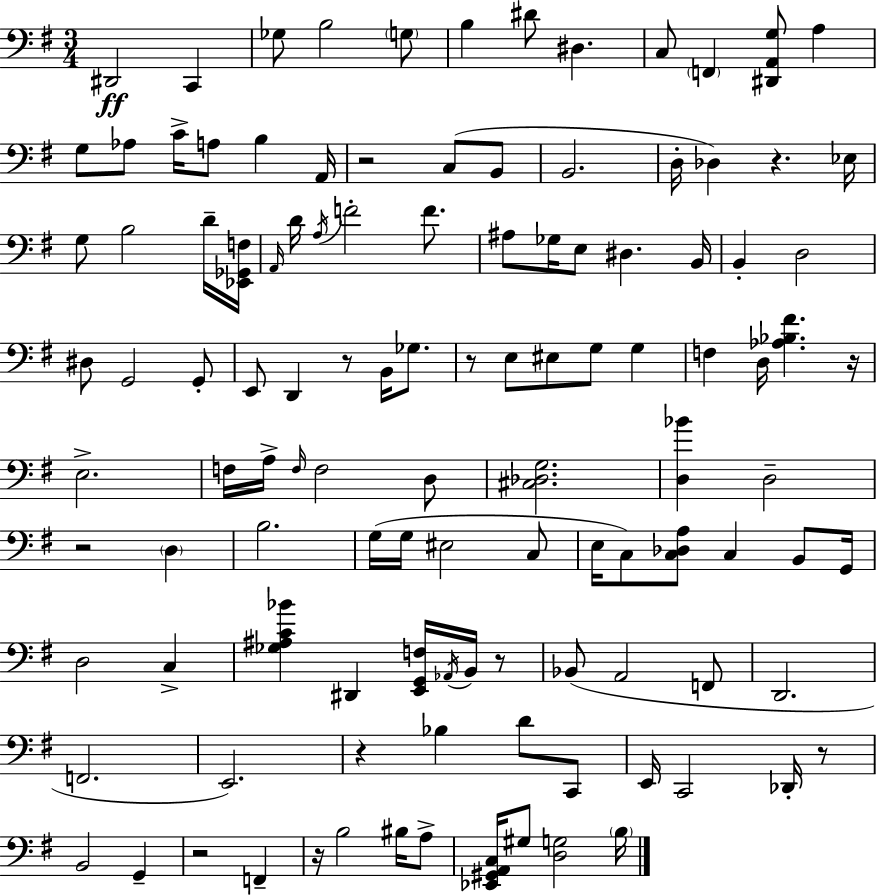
D#2/h C2/q Gb3/e B3/h G3/e B3/q D#4/e D#3/q. C3/e F2/q [D#2,A2,G3]/e A3/q G3/e Ab3/e C4/s A3/e B3/q A2/s R/h C3/e B2/e B2/h. D3/s Db3/q R/q. Eb3/s G3/e B3/h D4/s [Eb2,Gb2,F3]/s {A2/s} D4/s {A3/s} F4/h F4/e. A#3/e Gb3/s E3/e D#3/q. B2/s B2/q D3/h D#3/e G2/h G2/e E2/e D2/q R/e B2/s Gb3/e. R/e E3/e E#3/e G3/e G3/q F3/q D3/s [Ab3,Bb3,F#4]/q. R/s E3/h. F3/s A3/s {F3/s} F3/h D3/e [C#3,Db3,G3]/h. [D3,Bb4]/q D3/h R/h D3/q B3/h. G3/s G3/s E#3/h C3/e E3/s C3/e [C3,Db3,A3]/e C3/q B2/e G2/s D3/h C3/q [Gb3,A#3,C4,Bb4]/q D#2/q [E2,G2,F3]/s {Ab2/s} B2/s R/e Bb2/e A2/h F2/e D2/h. F2/h. E2/h. R/q Bb3/q D4/e C2/e E2/s C2/h Db2/s R/e B2/h G2/q R/h F2/q R/s B3/h B#3/s A3/e [Eb2,G#2,A2,C3]/s G#3/e [D3,G3]/h B3/s